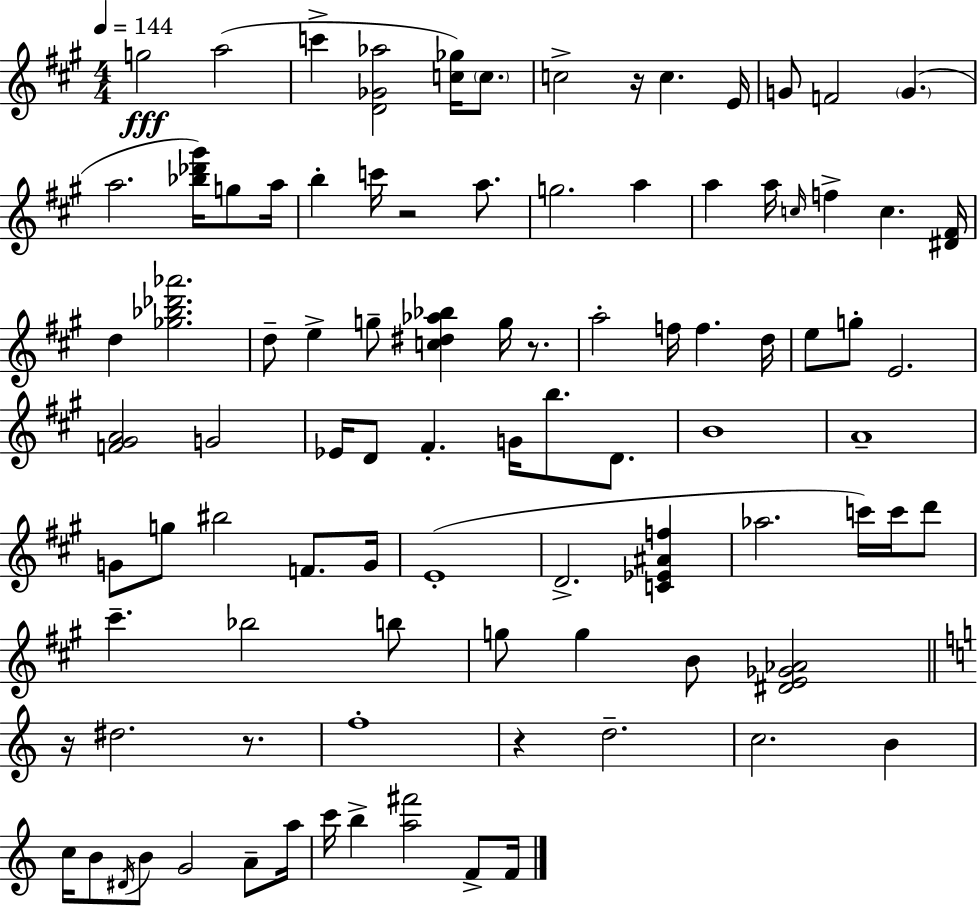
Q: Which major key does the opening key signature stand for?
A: A major